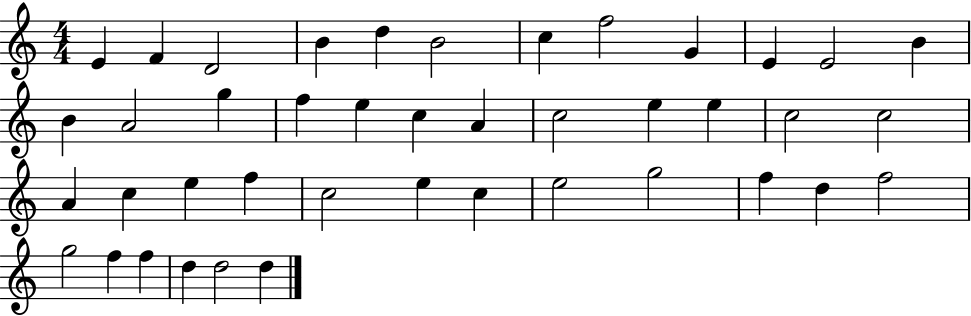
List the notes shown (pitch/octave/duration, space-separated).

E4/q F4/q D4/h B4/q D5/q B4/h C5/q F5/h G4/q E4/q E4/h B4/q B4/q A4/h G5/q F5/q E5/q C5/q A4/q C5/h E5/q E5/q C5/h C5/h A4/q C5/q E5/q F5/q C5/h E5/q C5/q E5/h G5/h F5/q D5/q F5/h G5/h F5/q F5/q D5/q D5/h D5/q